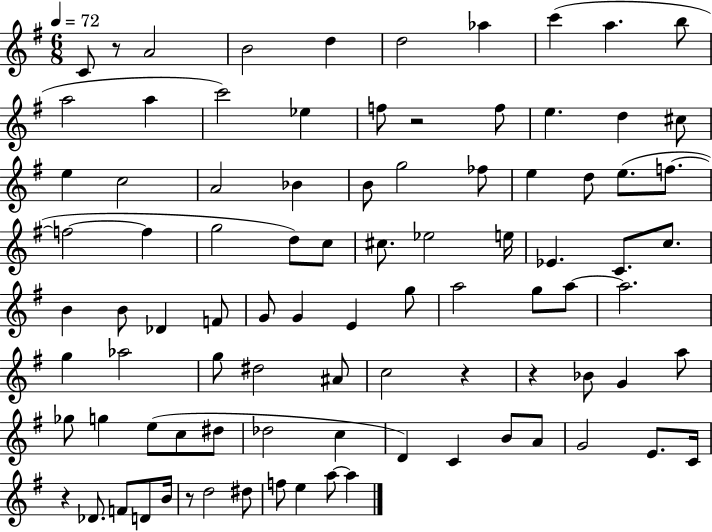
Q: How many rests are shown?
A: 6